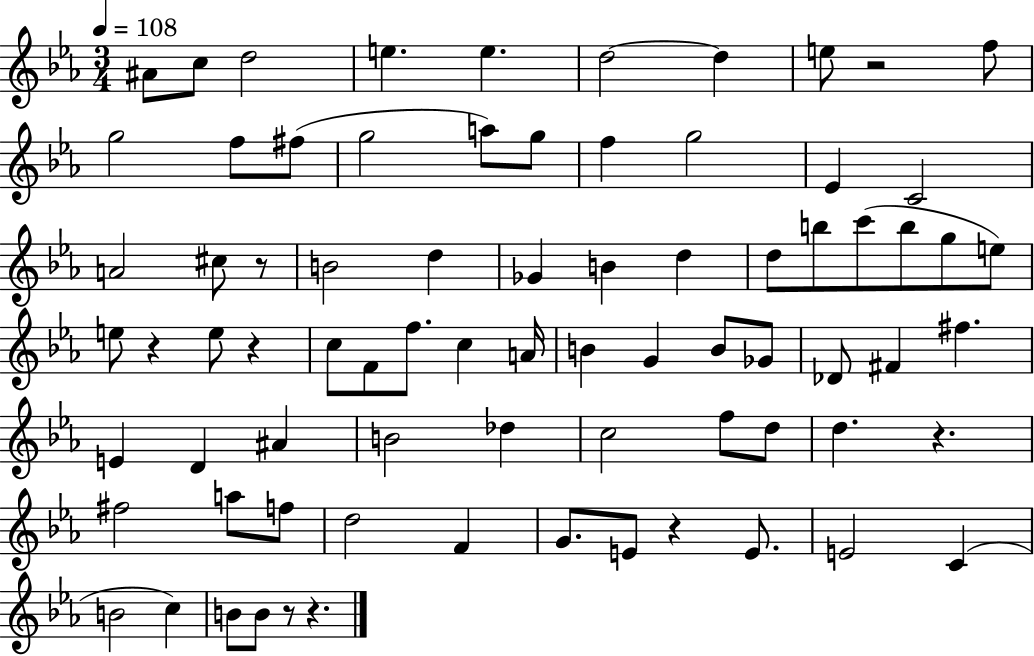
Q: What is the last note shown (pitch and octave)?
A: B4